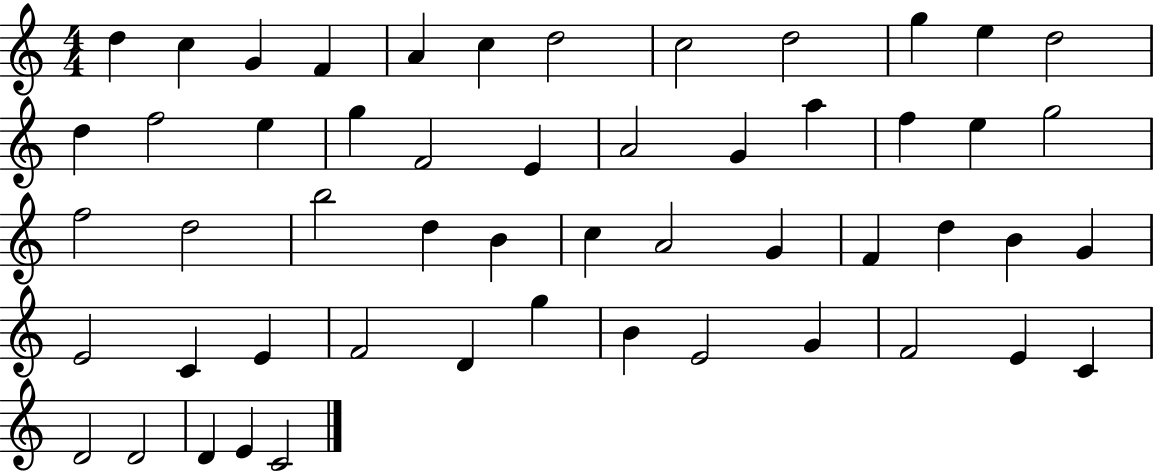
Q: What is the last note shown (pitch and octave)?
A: C4